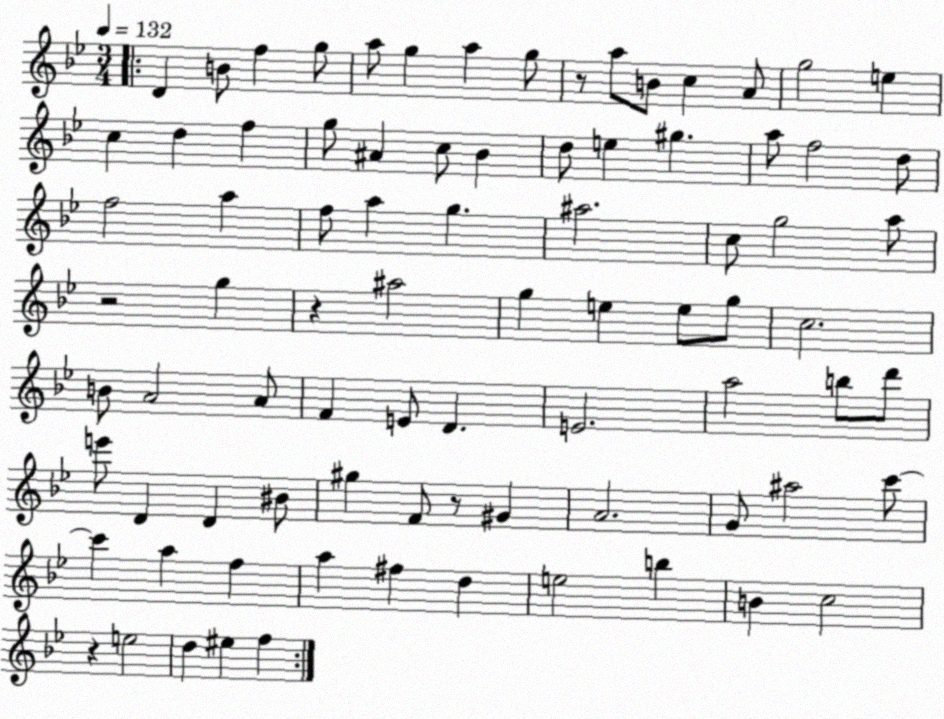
X:1
T:
M:3/4
L:1/8
Q:1/4=132
K:Bb
|: D2 =B f2 g | a g2 a2 g | z a =B c2 A | g4 =e2 |
c2 d2 f2 | g ^A2 c B2 | d =e2 ^g3 | a f4 d |
f4 a2 | f a2 g3 | ^a6 | c g4 a |
z4 g2 | z2 ^a4 | g2 =e2 =e g | c6 |
=B A4 A | F2 =E D3 | =E6 | a4 =b d' |
=e' D2 D2 ^B | ^g2 F z ^G2 | A6 | G ^a4 c'- |
c'2 a2 f2 | a2 ^f2 d2 | =e4 =b2 | =B2 c4 |
z2 =e4 | d2 ^e2 f2 :|